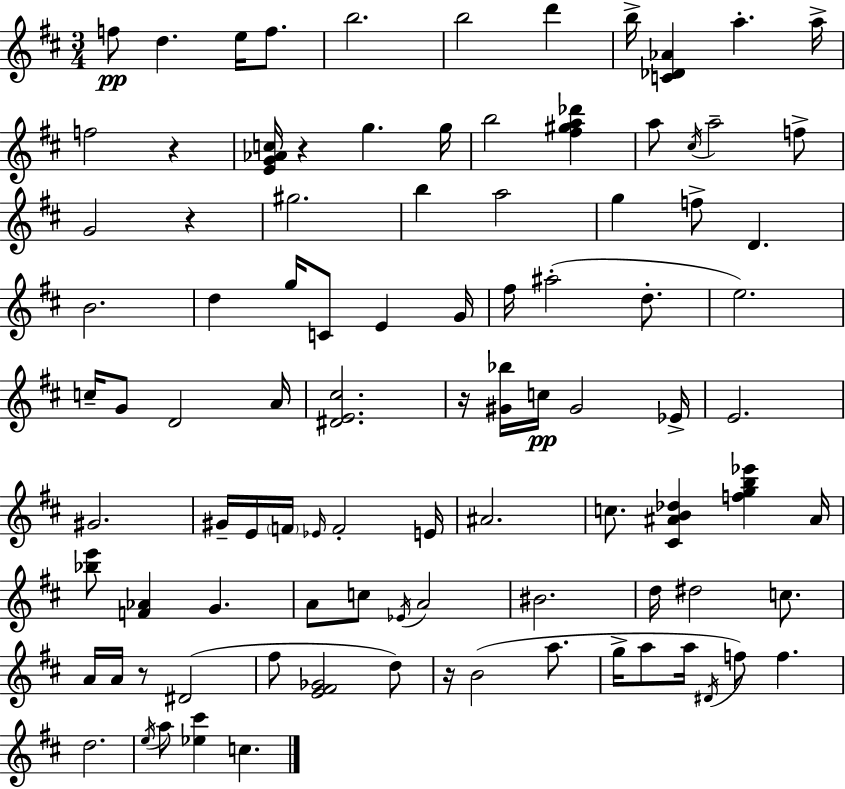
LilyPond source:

{
  \clef treble
  \numericTimeSignature
  \time 3/4
  \key d \major
  f''8\pp d''4. e''16 f''8. | b''2. | b''2 d'''4 | b''16-> <c' des' aes'>4 a''4.-. a''16-> | \break f''2 r4 | <e' g' aes' c''>16 r4 g''4. g''16 | b''2 <fis'' gis'' a'' des'''>4 | a''8 \acciaccatura { cis''16 } a''2-- f''8-> | \break g'2 r4 | gis''2. | b''4 a''2 | g''4 f''8-> d'4. | \break b'2. | d''4 g''16 c'8 e'4 g'16 | fis''16 ais''2-.( d''8.-. | e''2.) | \break c''16-- g'8 d'2 a'16 | <dis' e' cis''>2. | r16 <gis' bes''>16 c''16\pp gis'2 ees'16-> | e'2. | \break gis'2. | gis'16-- e'16 \parenthesize f'16 \grace { ees'16 } f'2-. e'16 | ais'2. | c''8. <cis' ais' b' des''>4 <f'' g'' b'' ees'''>4 ais'16 | \break <bes'' e'''>8 <f' aes'>4 g'4. | a'8 c''8 \acciaccatura { ees'16 } a'2 | bis'2. | d''16 dis''2 c''8. | \break a'16 a'16 r8 dis'2( | fis''8 <e' fis' ges'>2 d''8) | r16 b'2( a''8. | g''16-> a''8 a''16 \acciaccatura { dis'16 }) f''8 f''4. | \break d''2. | \acciaccatura { e''16 } a''8 <ees'' cis'''>4 c''4. | \bar "|."
}